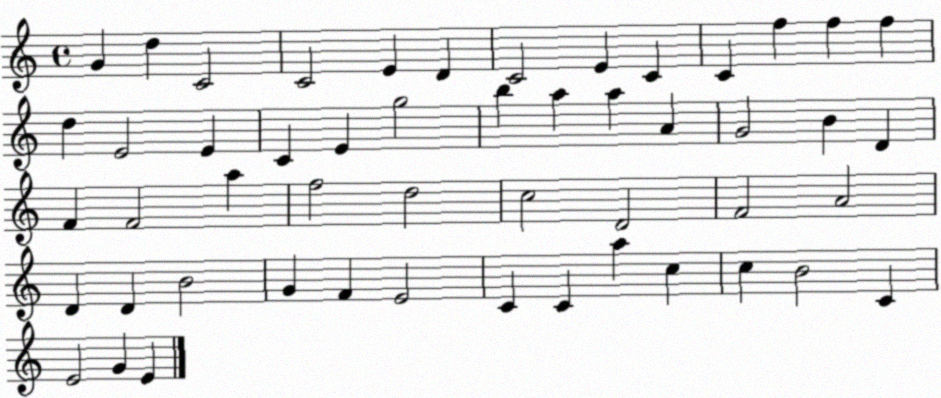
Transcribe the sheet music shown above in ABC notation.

X:1
T:
M:C
L:1/8
K:C
G2 d2 C4 | C4 E2 D2 | C4 E2 C2 | C2 f2 f2 f2 |
d2 E4 E2 | C2 E2 g4 | b2 a2 a2 A2 | G4 B2 D2 |
F2 F4 a2 | f4 d4 | c4 D4 | F4 A4 |
D2 D2 B4 | G2 F2 E4 | C2 C2 a2 c2 | c2 B4 C2 |
E4 G2 E2 |]